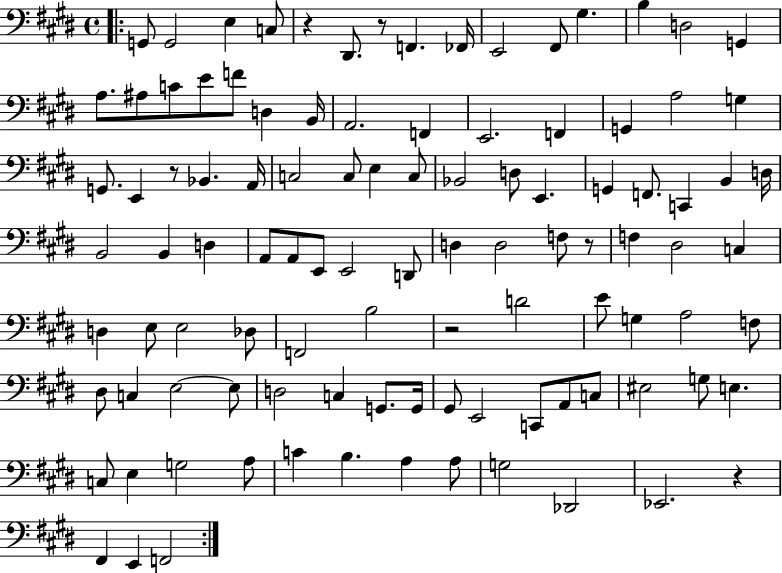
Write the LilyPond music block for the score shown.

{
  \clef bass
  \time 4/4
  \defaultTimeSignature
  \key e \major
  \repeat volta 2 { \bar ".|:" g,8 g,2 e4 c8 | r4 dis,8. r8 f,4. fes,16 | e,2 fis,8 gis4. | b4 d2 g,4 | \break a8. ais8 c'8 e'8 f'8 d4 b,16 | a,2. f,4 | e,2. f,4 | g,4 a2 g4 | \break g,8. e,4 r8 bes,4. a,16 | c2 c8 e4 c8 | bes,2 d8 e,4. | g,4 f,8. c,4 b,4 d16 | \break b,2 b,4 d4 | a,8 a,8 e,8 e,2 d,8 | d4 d2 f8 r8 | f4 dis2 c4 | \break d4 e8 e2 des8 | f,2 b2 | r2 d'2 | e'8 g4 a2 f8 | \break dis8 c4 e2~ e8 | d2 c4 g,8. g,16 | gis,8 e,2 c,8 a,8 c8 | eis2 g8 e4. | \break c8 e4 g2 a8 | c'4 b4. a4 a8 | g2 des,2 | ees,2. r4 | \break fis,4 e,4 f,2 | }
}